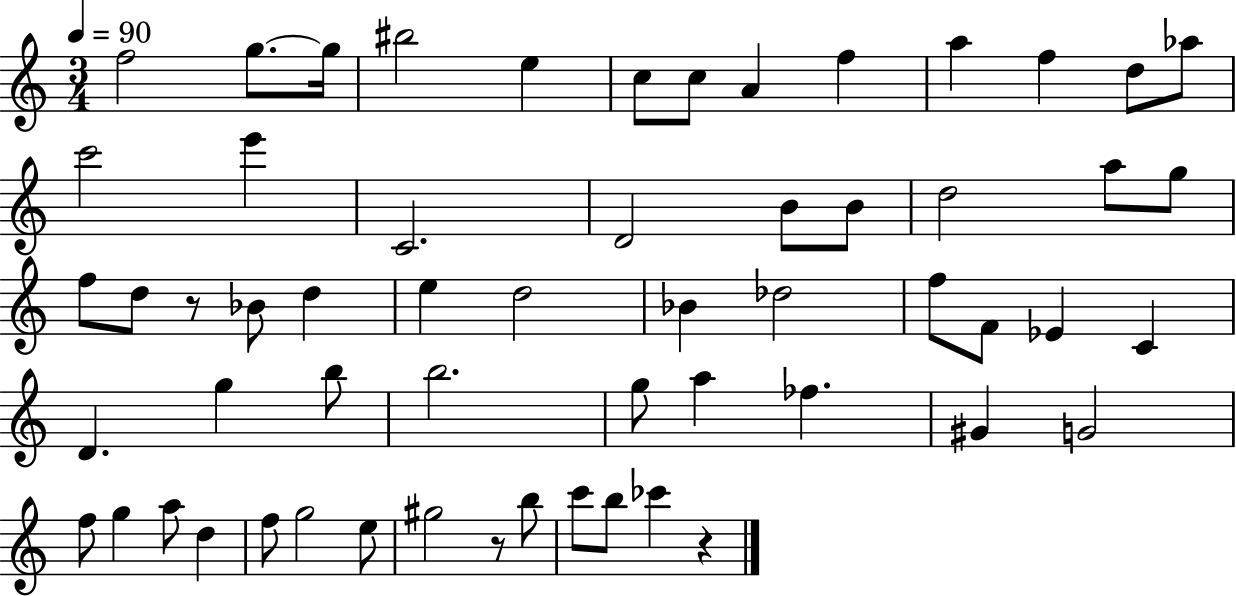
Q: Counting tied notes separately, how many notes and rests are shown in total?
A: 58